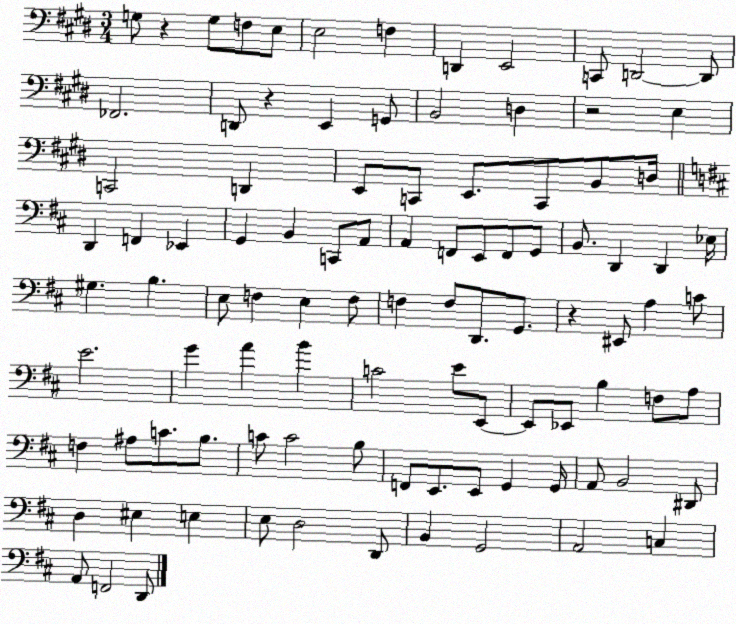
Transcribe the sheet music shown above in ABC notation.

X:1
T:
M:3/4
L:1/8
K:E clef=bass
=G, z2 =G, =F, E, | E,4 =F,2 | =D,,2 E,,4 | =C,, =D,,4- =D,, |
_F,,6 | =D,, z2 E,,2 =G,, | B,,4 =D,2 | z4 E,2 |
=C,,4 =D,,2 | E,, =C,, E,,3/2 =C,, B,, =D,/2 ||
K:D clef=bass
D,,2 =F,,2 _E,,2 | G,,2 B,,2 =C,, A,, | A,,2 =F,, E,, =F,, G,, | B,,3/2 D,,2 D,,2 _E,/2 |
^G,3 B,3 | E, =F,2 E,2 =F, | =F,2 =F, D,,3/2 G,,3/2 | z2 ^E,, A,2 =C |
E6 | G2 A2 B2 | =C4 E E,,- | E,, _E,, B,2 =F, A, |
=F,2 ^A, =C3/2 B,3/2 | =C =C4 B, | =F,, E,,3/2 E,, G,,2 G,,/2 | A,, B,,4 ^D,, |
D,2 ^E,2 =E,2 | E, D,4 D,, | B,,2 G,,4 | A,,4 =C,2 |
A,, =F,,4 D,, |]